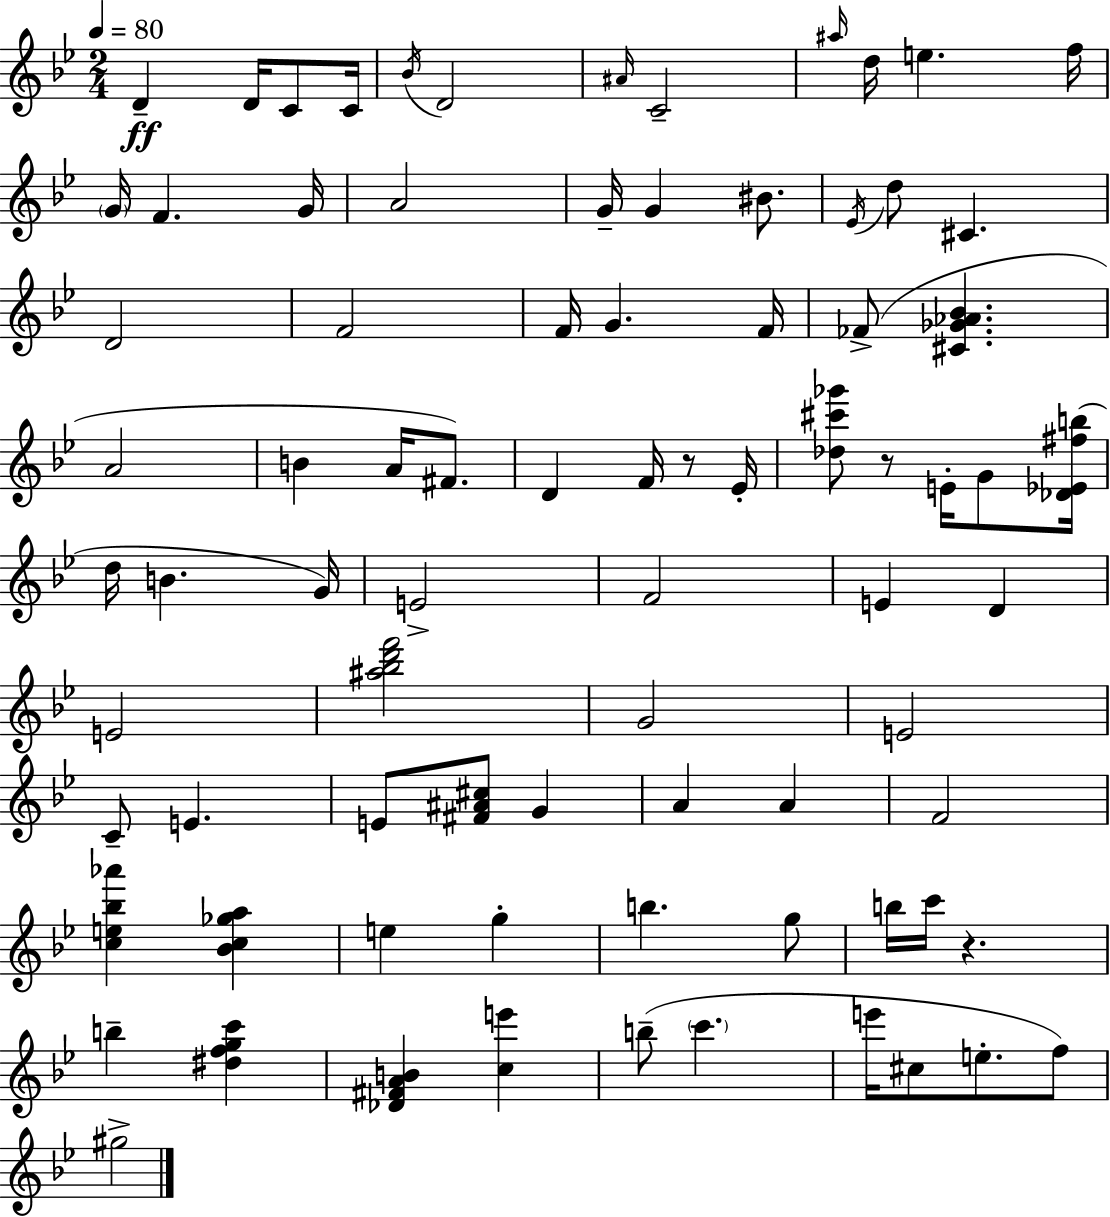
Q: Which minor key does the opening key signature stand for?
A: G minor